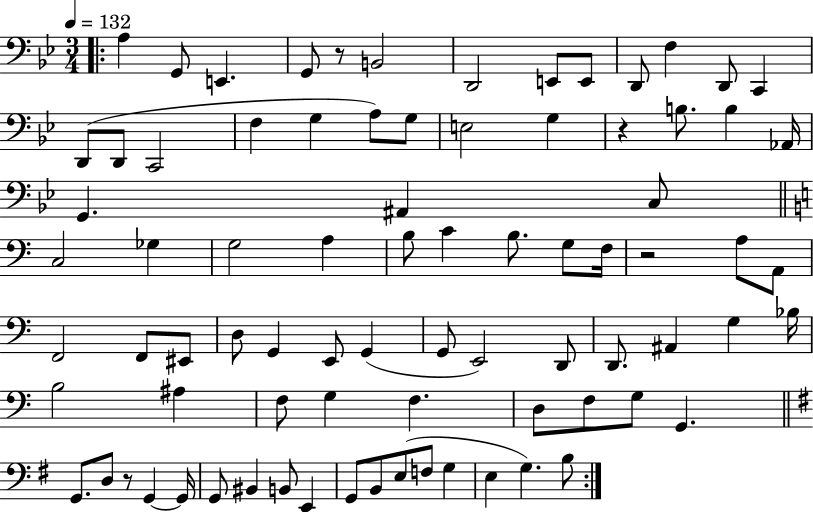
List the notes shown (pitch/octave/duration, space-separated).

A3/q G2/e E2/q. G2/e R/e B2/h D2/h E2/e E2/e D2/e F3/q D2/e C2/q D2/e D2/e C2/h F3/q G3/q A3/e G3/e E3/h G3/q R/q B3/e. B3/q Ab2/s G2/q. A#2/q C3/e C3/h Gb3/q G3/h A3/q B3/e C4/q B3/e. G3/e F3/s R/h A3/e A2/e F2/h F2/e E#2/e D3/e G2/q E2/e G2/q G2/e E2/h D2/e D2/e. A#2/q G3/q Bb3/s B3/h A#3/q F3/e G3/q F3/q. D3/e F3/e G3/e G2/q. G2/e. D3/e R/e G2/q G2/s G2/e B#2/q B2/e E2/q G2/e B2/e E3/e F3/e G3/q E3/q G3/q. B3/e